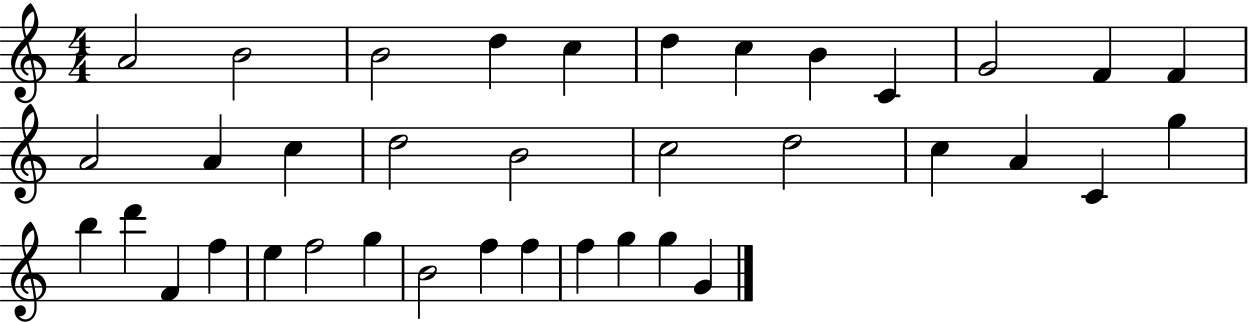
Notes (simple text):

A4/h B4/h B4/h D5/q C5/q D5/q C5/q B4/q C4/q G4/h F4/q F4/q A4/h A4/q C5/q D5/h B4/h C5/h D5/h C5/q A4/q C4/q G5/q B5/q D6/q F4/q F5/q E5/q F5/h G5/q B4/h F5/q F5/q F5/q G5/q G5/q G4/q